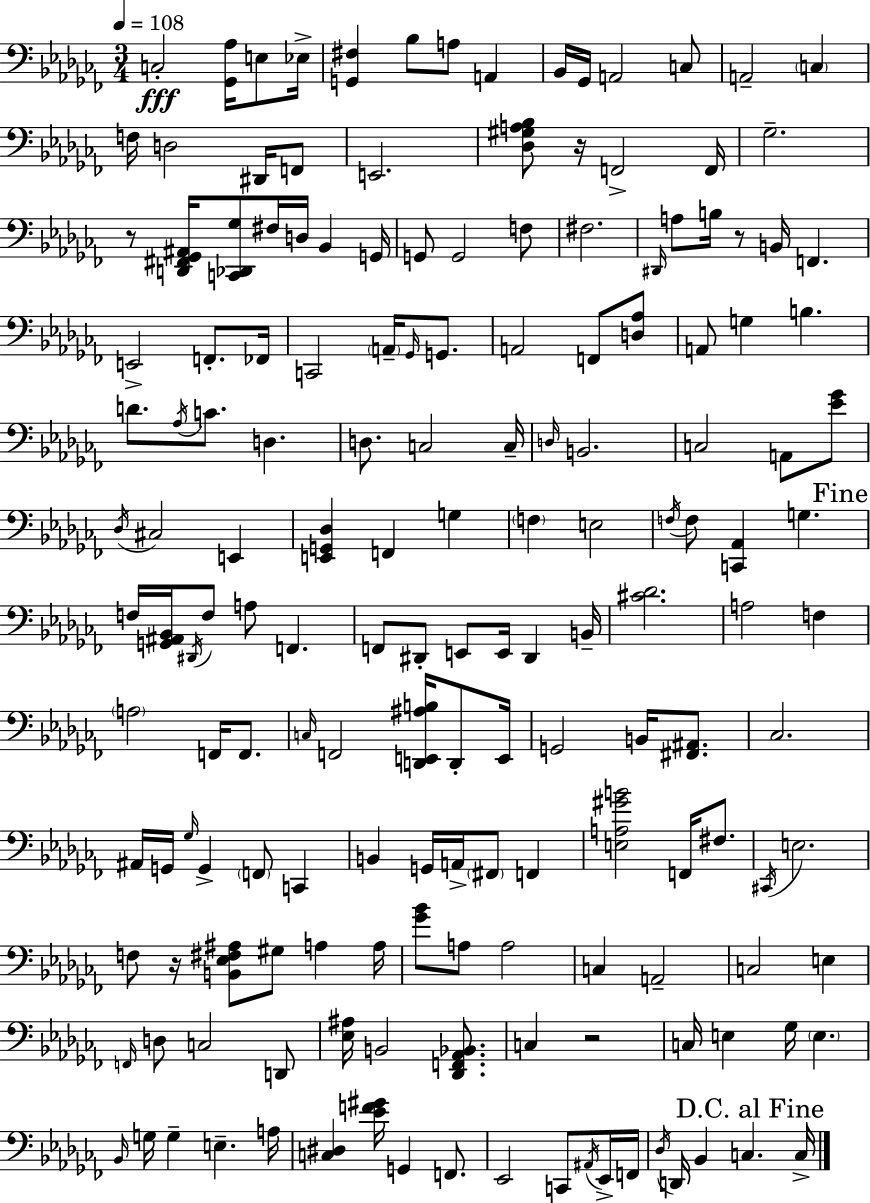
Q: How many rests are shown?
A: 5